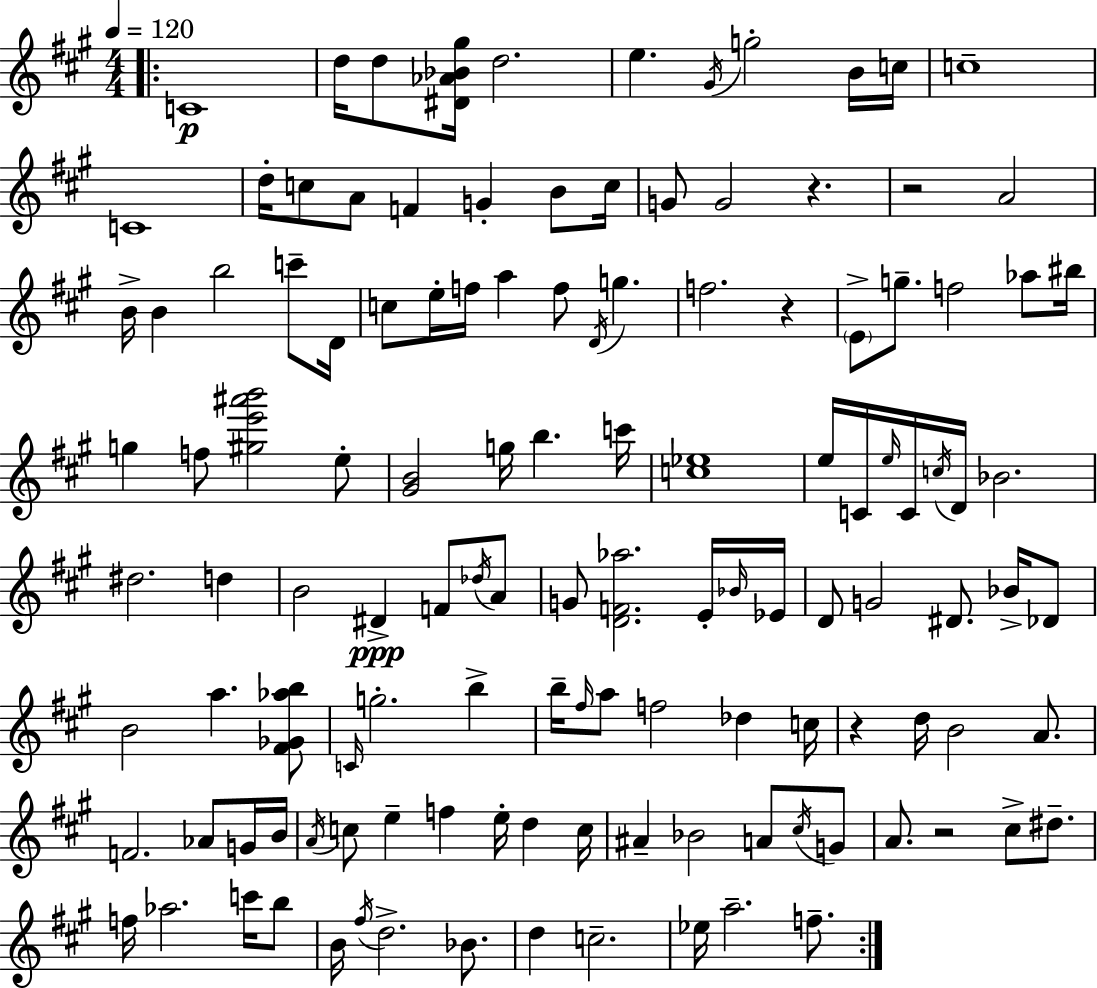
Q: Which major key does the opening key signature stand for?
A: A major